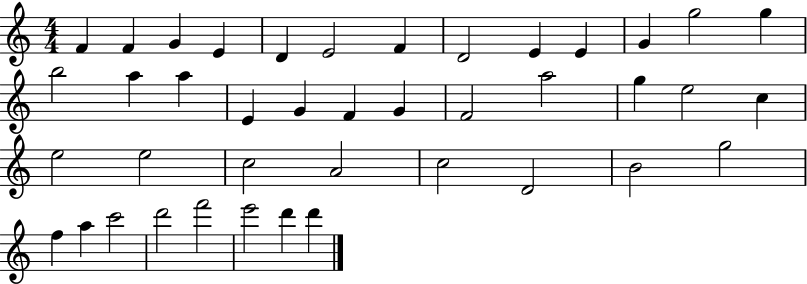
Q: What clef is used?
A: treble